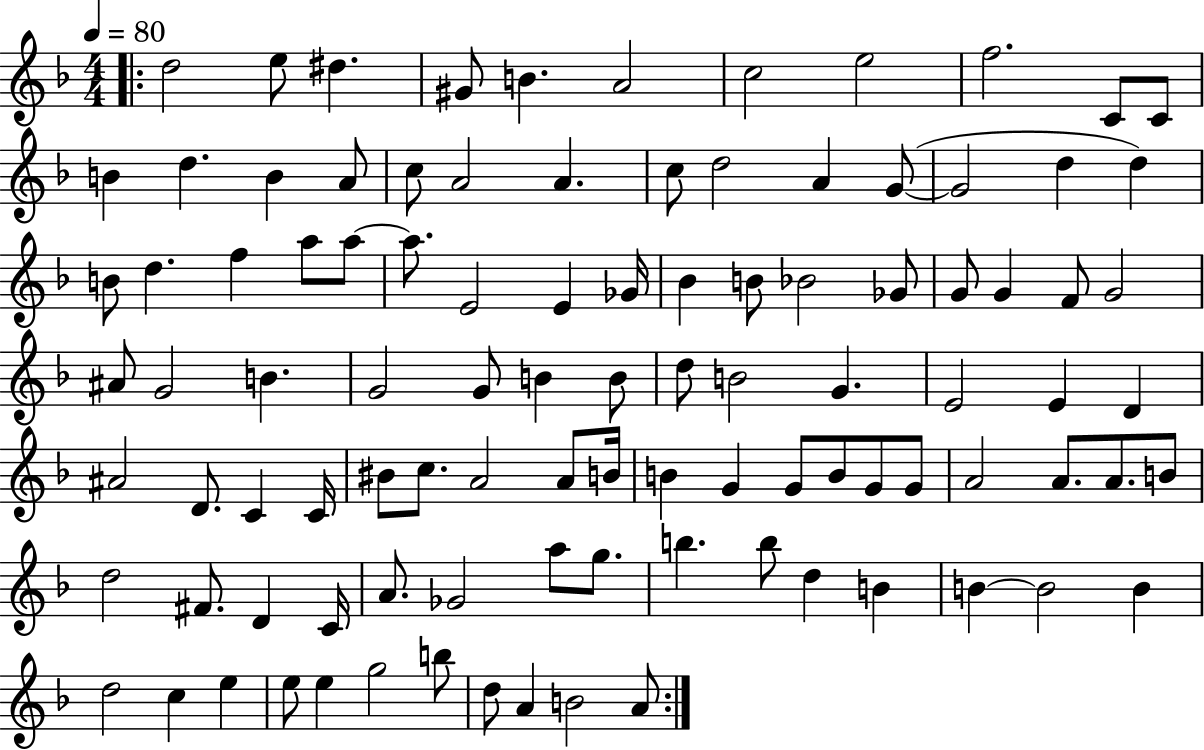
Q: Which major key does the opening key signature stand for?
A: F major